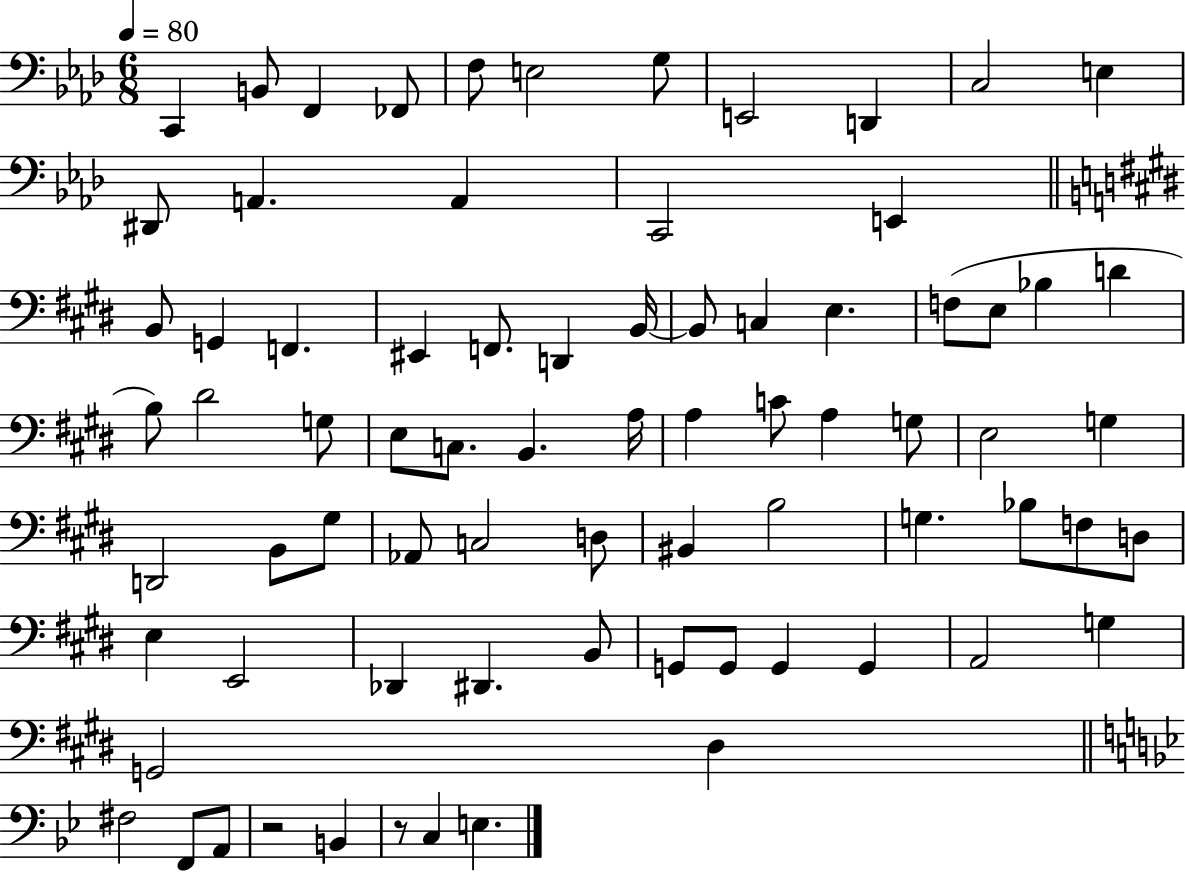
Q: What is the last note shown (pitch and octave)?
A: E3